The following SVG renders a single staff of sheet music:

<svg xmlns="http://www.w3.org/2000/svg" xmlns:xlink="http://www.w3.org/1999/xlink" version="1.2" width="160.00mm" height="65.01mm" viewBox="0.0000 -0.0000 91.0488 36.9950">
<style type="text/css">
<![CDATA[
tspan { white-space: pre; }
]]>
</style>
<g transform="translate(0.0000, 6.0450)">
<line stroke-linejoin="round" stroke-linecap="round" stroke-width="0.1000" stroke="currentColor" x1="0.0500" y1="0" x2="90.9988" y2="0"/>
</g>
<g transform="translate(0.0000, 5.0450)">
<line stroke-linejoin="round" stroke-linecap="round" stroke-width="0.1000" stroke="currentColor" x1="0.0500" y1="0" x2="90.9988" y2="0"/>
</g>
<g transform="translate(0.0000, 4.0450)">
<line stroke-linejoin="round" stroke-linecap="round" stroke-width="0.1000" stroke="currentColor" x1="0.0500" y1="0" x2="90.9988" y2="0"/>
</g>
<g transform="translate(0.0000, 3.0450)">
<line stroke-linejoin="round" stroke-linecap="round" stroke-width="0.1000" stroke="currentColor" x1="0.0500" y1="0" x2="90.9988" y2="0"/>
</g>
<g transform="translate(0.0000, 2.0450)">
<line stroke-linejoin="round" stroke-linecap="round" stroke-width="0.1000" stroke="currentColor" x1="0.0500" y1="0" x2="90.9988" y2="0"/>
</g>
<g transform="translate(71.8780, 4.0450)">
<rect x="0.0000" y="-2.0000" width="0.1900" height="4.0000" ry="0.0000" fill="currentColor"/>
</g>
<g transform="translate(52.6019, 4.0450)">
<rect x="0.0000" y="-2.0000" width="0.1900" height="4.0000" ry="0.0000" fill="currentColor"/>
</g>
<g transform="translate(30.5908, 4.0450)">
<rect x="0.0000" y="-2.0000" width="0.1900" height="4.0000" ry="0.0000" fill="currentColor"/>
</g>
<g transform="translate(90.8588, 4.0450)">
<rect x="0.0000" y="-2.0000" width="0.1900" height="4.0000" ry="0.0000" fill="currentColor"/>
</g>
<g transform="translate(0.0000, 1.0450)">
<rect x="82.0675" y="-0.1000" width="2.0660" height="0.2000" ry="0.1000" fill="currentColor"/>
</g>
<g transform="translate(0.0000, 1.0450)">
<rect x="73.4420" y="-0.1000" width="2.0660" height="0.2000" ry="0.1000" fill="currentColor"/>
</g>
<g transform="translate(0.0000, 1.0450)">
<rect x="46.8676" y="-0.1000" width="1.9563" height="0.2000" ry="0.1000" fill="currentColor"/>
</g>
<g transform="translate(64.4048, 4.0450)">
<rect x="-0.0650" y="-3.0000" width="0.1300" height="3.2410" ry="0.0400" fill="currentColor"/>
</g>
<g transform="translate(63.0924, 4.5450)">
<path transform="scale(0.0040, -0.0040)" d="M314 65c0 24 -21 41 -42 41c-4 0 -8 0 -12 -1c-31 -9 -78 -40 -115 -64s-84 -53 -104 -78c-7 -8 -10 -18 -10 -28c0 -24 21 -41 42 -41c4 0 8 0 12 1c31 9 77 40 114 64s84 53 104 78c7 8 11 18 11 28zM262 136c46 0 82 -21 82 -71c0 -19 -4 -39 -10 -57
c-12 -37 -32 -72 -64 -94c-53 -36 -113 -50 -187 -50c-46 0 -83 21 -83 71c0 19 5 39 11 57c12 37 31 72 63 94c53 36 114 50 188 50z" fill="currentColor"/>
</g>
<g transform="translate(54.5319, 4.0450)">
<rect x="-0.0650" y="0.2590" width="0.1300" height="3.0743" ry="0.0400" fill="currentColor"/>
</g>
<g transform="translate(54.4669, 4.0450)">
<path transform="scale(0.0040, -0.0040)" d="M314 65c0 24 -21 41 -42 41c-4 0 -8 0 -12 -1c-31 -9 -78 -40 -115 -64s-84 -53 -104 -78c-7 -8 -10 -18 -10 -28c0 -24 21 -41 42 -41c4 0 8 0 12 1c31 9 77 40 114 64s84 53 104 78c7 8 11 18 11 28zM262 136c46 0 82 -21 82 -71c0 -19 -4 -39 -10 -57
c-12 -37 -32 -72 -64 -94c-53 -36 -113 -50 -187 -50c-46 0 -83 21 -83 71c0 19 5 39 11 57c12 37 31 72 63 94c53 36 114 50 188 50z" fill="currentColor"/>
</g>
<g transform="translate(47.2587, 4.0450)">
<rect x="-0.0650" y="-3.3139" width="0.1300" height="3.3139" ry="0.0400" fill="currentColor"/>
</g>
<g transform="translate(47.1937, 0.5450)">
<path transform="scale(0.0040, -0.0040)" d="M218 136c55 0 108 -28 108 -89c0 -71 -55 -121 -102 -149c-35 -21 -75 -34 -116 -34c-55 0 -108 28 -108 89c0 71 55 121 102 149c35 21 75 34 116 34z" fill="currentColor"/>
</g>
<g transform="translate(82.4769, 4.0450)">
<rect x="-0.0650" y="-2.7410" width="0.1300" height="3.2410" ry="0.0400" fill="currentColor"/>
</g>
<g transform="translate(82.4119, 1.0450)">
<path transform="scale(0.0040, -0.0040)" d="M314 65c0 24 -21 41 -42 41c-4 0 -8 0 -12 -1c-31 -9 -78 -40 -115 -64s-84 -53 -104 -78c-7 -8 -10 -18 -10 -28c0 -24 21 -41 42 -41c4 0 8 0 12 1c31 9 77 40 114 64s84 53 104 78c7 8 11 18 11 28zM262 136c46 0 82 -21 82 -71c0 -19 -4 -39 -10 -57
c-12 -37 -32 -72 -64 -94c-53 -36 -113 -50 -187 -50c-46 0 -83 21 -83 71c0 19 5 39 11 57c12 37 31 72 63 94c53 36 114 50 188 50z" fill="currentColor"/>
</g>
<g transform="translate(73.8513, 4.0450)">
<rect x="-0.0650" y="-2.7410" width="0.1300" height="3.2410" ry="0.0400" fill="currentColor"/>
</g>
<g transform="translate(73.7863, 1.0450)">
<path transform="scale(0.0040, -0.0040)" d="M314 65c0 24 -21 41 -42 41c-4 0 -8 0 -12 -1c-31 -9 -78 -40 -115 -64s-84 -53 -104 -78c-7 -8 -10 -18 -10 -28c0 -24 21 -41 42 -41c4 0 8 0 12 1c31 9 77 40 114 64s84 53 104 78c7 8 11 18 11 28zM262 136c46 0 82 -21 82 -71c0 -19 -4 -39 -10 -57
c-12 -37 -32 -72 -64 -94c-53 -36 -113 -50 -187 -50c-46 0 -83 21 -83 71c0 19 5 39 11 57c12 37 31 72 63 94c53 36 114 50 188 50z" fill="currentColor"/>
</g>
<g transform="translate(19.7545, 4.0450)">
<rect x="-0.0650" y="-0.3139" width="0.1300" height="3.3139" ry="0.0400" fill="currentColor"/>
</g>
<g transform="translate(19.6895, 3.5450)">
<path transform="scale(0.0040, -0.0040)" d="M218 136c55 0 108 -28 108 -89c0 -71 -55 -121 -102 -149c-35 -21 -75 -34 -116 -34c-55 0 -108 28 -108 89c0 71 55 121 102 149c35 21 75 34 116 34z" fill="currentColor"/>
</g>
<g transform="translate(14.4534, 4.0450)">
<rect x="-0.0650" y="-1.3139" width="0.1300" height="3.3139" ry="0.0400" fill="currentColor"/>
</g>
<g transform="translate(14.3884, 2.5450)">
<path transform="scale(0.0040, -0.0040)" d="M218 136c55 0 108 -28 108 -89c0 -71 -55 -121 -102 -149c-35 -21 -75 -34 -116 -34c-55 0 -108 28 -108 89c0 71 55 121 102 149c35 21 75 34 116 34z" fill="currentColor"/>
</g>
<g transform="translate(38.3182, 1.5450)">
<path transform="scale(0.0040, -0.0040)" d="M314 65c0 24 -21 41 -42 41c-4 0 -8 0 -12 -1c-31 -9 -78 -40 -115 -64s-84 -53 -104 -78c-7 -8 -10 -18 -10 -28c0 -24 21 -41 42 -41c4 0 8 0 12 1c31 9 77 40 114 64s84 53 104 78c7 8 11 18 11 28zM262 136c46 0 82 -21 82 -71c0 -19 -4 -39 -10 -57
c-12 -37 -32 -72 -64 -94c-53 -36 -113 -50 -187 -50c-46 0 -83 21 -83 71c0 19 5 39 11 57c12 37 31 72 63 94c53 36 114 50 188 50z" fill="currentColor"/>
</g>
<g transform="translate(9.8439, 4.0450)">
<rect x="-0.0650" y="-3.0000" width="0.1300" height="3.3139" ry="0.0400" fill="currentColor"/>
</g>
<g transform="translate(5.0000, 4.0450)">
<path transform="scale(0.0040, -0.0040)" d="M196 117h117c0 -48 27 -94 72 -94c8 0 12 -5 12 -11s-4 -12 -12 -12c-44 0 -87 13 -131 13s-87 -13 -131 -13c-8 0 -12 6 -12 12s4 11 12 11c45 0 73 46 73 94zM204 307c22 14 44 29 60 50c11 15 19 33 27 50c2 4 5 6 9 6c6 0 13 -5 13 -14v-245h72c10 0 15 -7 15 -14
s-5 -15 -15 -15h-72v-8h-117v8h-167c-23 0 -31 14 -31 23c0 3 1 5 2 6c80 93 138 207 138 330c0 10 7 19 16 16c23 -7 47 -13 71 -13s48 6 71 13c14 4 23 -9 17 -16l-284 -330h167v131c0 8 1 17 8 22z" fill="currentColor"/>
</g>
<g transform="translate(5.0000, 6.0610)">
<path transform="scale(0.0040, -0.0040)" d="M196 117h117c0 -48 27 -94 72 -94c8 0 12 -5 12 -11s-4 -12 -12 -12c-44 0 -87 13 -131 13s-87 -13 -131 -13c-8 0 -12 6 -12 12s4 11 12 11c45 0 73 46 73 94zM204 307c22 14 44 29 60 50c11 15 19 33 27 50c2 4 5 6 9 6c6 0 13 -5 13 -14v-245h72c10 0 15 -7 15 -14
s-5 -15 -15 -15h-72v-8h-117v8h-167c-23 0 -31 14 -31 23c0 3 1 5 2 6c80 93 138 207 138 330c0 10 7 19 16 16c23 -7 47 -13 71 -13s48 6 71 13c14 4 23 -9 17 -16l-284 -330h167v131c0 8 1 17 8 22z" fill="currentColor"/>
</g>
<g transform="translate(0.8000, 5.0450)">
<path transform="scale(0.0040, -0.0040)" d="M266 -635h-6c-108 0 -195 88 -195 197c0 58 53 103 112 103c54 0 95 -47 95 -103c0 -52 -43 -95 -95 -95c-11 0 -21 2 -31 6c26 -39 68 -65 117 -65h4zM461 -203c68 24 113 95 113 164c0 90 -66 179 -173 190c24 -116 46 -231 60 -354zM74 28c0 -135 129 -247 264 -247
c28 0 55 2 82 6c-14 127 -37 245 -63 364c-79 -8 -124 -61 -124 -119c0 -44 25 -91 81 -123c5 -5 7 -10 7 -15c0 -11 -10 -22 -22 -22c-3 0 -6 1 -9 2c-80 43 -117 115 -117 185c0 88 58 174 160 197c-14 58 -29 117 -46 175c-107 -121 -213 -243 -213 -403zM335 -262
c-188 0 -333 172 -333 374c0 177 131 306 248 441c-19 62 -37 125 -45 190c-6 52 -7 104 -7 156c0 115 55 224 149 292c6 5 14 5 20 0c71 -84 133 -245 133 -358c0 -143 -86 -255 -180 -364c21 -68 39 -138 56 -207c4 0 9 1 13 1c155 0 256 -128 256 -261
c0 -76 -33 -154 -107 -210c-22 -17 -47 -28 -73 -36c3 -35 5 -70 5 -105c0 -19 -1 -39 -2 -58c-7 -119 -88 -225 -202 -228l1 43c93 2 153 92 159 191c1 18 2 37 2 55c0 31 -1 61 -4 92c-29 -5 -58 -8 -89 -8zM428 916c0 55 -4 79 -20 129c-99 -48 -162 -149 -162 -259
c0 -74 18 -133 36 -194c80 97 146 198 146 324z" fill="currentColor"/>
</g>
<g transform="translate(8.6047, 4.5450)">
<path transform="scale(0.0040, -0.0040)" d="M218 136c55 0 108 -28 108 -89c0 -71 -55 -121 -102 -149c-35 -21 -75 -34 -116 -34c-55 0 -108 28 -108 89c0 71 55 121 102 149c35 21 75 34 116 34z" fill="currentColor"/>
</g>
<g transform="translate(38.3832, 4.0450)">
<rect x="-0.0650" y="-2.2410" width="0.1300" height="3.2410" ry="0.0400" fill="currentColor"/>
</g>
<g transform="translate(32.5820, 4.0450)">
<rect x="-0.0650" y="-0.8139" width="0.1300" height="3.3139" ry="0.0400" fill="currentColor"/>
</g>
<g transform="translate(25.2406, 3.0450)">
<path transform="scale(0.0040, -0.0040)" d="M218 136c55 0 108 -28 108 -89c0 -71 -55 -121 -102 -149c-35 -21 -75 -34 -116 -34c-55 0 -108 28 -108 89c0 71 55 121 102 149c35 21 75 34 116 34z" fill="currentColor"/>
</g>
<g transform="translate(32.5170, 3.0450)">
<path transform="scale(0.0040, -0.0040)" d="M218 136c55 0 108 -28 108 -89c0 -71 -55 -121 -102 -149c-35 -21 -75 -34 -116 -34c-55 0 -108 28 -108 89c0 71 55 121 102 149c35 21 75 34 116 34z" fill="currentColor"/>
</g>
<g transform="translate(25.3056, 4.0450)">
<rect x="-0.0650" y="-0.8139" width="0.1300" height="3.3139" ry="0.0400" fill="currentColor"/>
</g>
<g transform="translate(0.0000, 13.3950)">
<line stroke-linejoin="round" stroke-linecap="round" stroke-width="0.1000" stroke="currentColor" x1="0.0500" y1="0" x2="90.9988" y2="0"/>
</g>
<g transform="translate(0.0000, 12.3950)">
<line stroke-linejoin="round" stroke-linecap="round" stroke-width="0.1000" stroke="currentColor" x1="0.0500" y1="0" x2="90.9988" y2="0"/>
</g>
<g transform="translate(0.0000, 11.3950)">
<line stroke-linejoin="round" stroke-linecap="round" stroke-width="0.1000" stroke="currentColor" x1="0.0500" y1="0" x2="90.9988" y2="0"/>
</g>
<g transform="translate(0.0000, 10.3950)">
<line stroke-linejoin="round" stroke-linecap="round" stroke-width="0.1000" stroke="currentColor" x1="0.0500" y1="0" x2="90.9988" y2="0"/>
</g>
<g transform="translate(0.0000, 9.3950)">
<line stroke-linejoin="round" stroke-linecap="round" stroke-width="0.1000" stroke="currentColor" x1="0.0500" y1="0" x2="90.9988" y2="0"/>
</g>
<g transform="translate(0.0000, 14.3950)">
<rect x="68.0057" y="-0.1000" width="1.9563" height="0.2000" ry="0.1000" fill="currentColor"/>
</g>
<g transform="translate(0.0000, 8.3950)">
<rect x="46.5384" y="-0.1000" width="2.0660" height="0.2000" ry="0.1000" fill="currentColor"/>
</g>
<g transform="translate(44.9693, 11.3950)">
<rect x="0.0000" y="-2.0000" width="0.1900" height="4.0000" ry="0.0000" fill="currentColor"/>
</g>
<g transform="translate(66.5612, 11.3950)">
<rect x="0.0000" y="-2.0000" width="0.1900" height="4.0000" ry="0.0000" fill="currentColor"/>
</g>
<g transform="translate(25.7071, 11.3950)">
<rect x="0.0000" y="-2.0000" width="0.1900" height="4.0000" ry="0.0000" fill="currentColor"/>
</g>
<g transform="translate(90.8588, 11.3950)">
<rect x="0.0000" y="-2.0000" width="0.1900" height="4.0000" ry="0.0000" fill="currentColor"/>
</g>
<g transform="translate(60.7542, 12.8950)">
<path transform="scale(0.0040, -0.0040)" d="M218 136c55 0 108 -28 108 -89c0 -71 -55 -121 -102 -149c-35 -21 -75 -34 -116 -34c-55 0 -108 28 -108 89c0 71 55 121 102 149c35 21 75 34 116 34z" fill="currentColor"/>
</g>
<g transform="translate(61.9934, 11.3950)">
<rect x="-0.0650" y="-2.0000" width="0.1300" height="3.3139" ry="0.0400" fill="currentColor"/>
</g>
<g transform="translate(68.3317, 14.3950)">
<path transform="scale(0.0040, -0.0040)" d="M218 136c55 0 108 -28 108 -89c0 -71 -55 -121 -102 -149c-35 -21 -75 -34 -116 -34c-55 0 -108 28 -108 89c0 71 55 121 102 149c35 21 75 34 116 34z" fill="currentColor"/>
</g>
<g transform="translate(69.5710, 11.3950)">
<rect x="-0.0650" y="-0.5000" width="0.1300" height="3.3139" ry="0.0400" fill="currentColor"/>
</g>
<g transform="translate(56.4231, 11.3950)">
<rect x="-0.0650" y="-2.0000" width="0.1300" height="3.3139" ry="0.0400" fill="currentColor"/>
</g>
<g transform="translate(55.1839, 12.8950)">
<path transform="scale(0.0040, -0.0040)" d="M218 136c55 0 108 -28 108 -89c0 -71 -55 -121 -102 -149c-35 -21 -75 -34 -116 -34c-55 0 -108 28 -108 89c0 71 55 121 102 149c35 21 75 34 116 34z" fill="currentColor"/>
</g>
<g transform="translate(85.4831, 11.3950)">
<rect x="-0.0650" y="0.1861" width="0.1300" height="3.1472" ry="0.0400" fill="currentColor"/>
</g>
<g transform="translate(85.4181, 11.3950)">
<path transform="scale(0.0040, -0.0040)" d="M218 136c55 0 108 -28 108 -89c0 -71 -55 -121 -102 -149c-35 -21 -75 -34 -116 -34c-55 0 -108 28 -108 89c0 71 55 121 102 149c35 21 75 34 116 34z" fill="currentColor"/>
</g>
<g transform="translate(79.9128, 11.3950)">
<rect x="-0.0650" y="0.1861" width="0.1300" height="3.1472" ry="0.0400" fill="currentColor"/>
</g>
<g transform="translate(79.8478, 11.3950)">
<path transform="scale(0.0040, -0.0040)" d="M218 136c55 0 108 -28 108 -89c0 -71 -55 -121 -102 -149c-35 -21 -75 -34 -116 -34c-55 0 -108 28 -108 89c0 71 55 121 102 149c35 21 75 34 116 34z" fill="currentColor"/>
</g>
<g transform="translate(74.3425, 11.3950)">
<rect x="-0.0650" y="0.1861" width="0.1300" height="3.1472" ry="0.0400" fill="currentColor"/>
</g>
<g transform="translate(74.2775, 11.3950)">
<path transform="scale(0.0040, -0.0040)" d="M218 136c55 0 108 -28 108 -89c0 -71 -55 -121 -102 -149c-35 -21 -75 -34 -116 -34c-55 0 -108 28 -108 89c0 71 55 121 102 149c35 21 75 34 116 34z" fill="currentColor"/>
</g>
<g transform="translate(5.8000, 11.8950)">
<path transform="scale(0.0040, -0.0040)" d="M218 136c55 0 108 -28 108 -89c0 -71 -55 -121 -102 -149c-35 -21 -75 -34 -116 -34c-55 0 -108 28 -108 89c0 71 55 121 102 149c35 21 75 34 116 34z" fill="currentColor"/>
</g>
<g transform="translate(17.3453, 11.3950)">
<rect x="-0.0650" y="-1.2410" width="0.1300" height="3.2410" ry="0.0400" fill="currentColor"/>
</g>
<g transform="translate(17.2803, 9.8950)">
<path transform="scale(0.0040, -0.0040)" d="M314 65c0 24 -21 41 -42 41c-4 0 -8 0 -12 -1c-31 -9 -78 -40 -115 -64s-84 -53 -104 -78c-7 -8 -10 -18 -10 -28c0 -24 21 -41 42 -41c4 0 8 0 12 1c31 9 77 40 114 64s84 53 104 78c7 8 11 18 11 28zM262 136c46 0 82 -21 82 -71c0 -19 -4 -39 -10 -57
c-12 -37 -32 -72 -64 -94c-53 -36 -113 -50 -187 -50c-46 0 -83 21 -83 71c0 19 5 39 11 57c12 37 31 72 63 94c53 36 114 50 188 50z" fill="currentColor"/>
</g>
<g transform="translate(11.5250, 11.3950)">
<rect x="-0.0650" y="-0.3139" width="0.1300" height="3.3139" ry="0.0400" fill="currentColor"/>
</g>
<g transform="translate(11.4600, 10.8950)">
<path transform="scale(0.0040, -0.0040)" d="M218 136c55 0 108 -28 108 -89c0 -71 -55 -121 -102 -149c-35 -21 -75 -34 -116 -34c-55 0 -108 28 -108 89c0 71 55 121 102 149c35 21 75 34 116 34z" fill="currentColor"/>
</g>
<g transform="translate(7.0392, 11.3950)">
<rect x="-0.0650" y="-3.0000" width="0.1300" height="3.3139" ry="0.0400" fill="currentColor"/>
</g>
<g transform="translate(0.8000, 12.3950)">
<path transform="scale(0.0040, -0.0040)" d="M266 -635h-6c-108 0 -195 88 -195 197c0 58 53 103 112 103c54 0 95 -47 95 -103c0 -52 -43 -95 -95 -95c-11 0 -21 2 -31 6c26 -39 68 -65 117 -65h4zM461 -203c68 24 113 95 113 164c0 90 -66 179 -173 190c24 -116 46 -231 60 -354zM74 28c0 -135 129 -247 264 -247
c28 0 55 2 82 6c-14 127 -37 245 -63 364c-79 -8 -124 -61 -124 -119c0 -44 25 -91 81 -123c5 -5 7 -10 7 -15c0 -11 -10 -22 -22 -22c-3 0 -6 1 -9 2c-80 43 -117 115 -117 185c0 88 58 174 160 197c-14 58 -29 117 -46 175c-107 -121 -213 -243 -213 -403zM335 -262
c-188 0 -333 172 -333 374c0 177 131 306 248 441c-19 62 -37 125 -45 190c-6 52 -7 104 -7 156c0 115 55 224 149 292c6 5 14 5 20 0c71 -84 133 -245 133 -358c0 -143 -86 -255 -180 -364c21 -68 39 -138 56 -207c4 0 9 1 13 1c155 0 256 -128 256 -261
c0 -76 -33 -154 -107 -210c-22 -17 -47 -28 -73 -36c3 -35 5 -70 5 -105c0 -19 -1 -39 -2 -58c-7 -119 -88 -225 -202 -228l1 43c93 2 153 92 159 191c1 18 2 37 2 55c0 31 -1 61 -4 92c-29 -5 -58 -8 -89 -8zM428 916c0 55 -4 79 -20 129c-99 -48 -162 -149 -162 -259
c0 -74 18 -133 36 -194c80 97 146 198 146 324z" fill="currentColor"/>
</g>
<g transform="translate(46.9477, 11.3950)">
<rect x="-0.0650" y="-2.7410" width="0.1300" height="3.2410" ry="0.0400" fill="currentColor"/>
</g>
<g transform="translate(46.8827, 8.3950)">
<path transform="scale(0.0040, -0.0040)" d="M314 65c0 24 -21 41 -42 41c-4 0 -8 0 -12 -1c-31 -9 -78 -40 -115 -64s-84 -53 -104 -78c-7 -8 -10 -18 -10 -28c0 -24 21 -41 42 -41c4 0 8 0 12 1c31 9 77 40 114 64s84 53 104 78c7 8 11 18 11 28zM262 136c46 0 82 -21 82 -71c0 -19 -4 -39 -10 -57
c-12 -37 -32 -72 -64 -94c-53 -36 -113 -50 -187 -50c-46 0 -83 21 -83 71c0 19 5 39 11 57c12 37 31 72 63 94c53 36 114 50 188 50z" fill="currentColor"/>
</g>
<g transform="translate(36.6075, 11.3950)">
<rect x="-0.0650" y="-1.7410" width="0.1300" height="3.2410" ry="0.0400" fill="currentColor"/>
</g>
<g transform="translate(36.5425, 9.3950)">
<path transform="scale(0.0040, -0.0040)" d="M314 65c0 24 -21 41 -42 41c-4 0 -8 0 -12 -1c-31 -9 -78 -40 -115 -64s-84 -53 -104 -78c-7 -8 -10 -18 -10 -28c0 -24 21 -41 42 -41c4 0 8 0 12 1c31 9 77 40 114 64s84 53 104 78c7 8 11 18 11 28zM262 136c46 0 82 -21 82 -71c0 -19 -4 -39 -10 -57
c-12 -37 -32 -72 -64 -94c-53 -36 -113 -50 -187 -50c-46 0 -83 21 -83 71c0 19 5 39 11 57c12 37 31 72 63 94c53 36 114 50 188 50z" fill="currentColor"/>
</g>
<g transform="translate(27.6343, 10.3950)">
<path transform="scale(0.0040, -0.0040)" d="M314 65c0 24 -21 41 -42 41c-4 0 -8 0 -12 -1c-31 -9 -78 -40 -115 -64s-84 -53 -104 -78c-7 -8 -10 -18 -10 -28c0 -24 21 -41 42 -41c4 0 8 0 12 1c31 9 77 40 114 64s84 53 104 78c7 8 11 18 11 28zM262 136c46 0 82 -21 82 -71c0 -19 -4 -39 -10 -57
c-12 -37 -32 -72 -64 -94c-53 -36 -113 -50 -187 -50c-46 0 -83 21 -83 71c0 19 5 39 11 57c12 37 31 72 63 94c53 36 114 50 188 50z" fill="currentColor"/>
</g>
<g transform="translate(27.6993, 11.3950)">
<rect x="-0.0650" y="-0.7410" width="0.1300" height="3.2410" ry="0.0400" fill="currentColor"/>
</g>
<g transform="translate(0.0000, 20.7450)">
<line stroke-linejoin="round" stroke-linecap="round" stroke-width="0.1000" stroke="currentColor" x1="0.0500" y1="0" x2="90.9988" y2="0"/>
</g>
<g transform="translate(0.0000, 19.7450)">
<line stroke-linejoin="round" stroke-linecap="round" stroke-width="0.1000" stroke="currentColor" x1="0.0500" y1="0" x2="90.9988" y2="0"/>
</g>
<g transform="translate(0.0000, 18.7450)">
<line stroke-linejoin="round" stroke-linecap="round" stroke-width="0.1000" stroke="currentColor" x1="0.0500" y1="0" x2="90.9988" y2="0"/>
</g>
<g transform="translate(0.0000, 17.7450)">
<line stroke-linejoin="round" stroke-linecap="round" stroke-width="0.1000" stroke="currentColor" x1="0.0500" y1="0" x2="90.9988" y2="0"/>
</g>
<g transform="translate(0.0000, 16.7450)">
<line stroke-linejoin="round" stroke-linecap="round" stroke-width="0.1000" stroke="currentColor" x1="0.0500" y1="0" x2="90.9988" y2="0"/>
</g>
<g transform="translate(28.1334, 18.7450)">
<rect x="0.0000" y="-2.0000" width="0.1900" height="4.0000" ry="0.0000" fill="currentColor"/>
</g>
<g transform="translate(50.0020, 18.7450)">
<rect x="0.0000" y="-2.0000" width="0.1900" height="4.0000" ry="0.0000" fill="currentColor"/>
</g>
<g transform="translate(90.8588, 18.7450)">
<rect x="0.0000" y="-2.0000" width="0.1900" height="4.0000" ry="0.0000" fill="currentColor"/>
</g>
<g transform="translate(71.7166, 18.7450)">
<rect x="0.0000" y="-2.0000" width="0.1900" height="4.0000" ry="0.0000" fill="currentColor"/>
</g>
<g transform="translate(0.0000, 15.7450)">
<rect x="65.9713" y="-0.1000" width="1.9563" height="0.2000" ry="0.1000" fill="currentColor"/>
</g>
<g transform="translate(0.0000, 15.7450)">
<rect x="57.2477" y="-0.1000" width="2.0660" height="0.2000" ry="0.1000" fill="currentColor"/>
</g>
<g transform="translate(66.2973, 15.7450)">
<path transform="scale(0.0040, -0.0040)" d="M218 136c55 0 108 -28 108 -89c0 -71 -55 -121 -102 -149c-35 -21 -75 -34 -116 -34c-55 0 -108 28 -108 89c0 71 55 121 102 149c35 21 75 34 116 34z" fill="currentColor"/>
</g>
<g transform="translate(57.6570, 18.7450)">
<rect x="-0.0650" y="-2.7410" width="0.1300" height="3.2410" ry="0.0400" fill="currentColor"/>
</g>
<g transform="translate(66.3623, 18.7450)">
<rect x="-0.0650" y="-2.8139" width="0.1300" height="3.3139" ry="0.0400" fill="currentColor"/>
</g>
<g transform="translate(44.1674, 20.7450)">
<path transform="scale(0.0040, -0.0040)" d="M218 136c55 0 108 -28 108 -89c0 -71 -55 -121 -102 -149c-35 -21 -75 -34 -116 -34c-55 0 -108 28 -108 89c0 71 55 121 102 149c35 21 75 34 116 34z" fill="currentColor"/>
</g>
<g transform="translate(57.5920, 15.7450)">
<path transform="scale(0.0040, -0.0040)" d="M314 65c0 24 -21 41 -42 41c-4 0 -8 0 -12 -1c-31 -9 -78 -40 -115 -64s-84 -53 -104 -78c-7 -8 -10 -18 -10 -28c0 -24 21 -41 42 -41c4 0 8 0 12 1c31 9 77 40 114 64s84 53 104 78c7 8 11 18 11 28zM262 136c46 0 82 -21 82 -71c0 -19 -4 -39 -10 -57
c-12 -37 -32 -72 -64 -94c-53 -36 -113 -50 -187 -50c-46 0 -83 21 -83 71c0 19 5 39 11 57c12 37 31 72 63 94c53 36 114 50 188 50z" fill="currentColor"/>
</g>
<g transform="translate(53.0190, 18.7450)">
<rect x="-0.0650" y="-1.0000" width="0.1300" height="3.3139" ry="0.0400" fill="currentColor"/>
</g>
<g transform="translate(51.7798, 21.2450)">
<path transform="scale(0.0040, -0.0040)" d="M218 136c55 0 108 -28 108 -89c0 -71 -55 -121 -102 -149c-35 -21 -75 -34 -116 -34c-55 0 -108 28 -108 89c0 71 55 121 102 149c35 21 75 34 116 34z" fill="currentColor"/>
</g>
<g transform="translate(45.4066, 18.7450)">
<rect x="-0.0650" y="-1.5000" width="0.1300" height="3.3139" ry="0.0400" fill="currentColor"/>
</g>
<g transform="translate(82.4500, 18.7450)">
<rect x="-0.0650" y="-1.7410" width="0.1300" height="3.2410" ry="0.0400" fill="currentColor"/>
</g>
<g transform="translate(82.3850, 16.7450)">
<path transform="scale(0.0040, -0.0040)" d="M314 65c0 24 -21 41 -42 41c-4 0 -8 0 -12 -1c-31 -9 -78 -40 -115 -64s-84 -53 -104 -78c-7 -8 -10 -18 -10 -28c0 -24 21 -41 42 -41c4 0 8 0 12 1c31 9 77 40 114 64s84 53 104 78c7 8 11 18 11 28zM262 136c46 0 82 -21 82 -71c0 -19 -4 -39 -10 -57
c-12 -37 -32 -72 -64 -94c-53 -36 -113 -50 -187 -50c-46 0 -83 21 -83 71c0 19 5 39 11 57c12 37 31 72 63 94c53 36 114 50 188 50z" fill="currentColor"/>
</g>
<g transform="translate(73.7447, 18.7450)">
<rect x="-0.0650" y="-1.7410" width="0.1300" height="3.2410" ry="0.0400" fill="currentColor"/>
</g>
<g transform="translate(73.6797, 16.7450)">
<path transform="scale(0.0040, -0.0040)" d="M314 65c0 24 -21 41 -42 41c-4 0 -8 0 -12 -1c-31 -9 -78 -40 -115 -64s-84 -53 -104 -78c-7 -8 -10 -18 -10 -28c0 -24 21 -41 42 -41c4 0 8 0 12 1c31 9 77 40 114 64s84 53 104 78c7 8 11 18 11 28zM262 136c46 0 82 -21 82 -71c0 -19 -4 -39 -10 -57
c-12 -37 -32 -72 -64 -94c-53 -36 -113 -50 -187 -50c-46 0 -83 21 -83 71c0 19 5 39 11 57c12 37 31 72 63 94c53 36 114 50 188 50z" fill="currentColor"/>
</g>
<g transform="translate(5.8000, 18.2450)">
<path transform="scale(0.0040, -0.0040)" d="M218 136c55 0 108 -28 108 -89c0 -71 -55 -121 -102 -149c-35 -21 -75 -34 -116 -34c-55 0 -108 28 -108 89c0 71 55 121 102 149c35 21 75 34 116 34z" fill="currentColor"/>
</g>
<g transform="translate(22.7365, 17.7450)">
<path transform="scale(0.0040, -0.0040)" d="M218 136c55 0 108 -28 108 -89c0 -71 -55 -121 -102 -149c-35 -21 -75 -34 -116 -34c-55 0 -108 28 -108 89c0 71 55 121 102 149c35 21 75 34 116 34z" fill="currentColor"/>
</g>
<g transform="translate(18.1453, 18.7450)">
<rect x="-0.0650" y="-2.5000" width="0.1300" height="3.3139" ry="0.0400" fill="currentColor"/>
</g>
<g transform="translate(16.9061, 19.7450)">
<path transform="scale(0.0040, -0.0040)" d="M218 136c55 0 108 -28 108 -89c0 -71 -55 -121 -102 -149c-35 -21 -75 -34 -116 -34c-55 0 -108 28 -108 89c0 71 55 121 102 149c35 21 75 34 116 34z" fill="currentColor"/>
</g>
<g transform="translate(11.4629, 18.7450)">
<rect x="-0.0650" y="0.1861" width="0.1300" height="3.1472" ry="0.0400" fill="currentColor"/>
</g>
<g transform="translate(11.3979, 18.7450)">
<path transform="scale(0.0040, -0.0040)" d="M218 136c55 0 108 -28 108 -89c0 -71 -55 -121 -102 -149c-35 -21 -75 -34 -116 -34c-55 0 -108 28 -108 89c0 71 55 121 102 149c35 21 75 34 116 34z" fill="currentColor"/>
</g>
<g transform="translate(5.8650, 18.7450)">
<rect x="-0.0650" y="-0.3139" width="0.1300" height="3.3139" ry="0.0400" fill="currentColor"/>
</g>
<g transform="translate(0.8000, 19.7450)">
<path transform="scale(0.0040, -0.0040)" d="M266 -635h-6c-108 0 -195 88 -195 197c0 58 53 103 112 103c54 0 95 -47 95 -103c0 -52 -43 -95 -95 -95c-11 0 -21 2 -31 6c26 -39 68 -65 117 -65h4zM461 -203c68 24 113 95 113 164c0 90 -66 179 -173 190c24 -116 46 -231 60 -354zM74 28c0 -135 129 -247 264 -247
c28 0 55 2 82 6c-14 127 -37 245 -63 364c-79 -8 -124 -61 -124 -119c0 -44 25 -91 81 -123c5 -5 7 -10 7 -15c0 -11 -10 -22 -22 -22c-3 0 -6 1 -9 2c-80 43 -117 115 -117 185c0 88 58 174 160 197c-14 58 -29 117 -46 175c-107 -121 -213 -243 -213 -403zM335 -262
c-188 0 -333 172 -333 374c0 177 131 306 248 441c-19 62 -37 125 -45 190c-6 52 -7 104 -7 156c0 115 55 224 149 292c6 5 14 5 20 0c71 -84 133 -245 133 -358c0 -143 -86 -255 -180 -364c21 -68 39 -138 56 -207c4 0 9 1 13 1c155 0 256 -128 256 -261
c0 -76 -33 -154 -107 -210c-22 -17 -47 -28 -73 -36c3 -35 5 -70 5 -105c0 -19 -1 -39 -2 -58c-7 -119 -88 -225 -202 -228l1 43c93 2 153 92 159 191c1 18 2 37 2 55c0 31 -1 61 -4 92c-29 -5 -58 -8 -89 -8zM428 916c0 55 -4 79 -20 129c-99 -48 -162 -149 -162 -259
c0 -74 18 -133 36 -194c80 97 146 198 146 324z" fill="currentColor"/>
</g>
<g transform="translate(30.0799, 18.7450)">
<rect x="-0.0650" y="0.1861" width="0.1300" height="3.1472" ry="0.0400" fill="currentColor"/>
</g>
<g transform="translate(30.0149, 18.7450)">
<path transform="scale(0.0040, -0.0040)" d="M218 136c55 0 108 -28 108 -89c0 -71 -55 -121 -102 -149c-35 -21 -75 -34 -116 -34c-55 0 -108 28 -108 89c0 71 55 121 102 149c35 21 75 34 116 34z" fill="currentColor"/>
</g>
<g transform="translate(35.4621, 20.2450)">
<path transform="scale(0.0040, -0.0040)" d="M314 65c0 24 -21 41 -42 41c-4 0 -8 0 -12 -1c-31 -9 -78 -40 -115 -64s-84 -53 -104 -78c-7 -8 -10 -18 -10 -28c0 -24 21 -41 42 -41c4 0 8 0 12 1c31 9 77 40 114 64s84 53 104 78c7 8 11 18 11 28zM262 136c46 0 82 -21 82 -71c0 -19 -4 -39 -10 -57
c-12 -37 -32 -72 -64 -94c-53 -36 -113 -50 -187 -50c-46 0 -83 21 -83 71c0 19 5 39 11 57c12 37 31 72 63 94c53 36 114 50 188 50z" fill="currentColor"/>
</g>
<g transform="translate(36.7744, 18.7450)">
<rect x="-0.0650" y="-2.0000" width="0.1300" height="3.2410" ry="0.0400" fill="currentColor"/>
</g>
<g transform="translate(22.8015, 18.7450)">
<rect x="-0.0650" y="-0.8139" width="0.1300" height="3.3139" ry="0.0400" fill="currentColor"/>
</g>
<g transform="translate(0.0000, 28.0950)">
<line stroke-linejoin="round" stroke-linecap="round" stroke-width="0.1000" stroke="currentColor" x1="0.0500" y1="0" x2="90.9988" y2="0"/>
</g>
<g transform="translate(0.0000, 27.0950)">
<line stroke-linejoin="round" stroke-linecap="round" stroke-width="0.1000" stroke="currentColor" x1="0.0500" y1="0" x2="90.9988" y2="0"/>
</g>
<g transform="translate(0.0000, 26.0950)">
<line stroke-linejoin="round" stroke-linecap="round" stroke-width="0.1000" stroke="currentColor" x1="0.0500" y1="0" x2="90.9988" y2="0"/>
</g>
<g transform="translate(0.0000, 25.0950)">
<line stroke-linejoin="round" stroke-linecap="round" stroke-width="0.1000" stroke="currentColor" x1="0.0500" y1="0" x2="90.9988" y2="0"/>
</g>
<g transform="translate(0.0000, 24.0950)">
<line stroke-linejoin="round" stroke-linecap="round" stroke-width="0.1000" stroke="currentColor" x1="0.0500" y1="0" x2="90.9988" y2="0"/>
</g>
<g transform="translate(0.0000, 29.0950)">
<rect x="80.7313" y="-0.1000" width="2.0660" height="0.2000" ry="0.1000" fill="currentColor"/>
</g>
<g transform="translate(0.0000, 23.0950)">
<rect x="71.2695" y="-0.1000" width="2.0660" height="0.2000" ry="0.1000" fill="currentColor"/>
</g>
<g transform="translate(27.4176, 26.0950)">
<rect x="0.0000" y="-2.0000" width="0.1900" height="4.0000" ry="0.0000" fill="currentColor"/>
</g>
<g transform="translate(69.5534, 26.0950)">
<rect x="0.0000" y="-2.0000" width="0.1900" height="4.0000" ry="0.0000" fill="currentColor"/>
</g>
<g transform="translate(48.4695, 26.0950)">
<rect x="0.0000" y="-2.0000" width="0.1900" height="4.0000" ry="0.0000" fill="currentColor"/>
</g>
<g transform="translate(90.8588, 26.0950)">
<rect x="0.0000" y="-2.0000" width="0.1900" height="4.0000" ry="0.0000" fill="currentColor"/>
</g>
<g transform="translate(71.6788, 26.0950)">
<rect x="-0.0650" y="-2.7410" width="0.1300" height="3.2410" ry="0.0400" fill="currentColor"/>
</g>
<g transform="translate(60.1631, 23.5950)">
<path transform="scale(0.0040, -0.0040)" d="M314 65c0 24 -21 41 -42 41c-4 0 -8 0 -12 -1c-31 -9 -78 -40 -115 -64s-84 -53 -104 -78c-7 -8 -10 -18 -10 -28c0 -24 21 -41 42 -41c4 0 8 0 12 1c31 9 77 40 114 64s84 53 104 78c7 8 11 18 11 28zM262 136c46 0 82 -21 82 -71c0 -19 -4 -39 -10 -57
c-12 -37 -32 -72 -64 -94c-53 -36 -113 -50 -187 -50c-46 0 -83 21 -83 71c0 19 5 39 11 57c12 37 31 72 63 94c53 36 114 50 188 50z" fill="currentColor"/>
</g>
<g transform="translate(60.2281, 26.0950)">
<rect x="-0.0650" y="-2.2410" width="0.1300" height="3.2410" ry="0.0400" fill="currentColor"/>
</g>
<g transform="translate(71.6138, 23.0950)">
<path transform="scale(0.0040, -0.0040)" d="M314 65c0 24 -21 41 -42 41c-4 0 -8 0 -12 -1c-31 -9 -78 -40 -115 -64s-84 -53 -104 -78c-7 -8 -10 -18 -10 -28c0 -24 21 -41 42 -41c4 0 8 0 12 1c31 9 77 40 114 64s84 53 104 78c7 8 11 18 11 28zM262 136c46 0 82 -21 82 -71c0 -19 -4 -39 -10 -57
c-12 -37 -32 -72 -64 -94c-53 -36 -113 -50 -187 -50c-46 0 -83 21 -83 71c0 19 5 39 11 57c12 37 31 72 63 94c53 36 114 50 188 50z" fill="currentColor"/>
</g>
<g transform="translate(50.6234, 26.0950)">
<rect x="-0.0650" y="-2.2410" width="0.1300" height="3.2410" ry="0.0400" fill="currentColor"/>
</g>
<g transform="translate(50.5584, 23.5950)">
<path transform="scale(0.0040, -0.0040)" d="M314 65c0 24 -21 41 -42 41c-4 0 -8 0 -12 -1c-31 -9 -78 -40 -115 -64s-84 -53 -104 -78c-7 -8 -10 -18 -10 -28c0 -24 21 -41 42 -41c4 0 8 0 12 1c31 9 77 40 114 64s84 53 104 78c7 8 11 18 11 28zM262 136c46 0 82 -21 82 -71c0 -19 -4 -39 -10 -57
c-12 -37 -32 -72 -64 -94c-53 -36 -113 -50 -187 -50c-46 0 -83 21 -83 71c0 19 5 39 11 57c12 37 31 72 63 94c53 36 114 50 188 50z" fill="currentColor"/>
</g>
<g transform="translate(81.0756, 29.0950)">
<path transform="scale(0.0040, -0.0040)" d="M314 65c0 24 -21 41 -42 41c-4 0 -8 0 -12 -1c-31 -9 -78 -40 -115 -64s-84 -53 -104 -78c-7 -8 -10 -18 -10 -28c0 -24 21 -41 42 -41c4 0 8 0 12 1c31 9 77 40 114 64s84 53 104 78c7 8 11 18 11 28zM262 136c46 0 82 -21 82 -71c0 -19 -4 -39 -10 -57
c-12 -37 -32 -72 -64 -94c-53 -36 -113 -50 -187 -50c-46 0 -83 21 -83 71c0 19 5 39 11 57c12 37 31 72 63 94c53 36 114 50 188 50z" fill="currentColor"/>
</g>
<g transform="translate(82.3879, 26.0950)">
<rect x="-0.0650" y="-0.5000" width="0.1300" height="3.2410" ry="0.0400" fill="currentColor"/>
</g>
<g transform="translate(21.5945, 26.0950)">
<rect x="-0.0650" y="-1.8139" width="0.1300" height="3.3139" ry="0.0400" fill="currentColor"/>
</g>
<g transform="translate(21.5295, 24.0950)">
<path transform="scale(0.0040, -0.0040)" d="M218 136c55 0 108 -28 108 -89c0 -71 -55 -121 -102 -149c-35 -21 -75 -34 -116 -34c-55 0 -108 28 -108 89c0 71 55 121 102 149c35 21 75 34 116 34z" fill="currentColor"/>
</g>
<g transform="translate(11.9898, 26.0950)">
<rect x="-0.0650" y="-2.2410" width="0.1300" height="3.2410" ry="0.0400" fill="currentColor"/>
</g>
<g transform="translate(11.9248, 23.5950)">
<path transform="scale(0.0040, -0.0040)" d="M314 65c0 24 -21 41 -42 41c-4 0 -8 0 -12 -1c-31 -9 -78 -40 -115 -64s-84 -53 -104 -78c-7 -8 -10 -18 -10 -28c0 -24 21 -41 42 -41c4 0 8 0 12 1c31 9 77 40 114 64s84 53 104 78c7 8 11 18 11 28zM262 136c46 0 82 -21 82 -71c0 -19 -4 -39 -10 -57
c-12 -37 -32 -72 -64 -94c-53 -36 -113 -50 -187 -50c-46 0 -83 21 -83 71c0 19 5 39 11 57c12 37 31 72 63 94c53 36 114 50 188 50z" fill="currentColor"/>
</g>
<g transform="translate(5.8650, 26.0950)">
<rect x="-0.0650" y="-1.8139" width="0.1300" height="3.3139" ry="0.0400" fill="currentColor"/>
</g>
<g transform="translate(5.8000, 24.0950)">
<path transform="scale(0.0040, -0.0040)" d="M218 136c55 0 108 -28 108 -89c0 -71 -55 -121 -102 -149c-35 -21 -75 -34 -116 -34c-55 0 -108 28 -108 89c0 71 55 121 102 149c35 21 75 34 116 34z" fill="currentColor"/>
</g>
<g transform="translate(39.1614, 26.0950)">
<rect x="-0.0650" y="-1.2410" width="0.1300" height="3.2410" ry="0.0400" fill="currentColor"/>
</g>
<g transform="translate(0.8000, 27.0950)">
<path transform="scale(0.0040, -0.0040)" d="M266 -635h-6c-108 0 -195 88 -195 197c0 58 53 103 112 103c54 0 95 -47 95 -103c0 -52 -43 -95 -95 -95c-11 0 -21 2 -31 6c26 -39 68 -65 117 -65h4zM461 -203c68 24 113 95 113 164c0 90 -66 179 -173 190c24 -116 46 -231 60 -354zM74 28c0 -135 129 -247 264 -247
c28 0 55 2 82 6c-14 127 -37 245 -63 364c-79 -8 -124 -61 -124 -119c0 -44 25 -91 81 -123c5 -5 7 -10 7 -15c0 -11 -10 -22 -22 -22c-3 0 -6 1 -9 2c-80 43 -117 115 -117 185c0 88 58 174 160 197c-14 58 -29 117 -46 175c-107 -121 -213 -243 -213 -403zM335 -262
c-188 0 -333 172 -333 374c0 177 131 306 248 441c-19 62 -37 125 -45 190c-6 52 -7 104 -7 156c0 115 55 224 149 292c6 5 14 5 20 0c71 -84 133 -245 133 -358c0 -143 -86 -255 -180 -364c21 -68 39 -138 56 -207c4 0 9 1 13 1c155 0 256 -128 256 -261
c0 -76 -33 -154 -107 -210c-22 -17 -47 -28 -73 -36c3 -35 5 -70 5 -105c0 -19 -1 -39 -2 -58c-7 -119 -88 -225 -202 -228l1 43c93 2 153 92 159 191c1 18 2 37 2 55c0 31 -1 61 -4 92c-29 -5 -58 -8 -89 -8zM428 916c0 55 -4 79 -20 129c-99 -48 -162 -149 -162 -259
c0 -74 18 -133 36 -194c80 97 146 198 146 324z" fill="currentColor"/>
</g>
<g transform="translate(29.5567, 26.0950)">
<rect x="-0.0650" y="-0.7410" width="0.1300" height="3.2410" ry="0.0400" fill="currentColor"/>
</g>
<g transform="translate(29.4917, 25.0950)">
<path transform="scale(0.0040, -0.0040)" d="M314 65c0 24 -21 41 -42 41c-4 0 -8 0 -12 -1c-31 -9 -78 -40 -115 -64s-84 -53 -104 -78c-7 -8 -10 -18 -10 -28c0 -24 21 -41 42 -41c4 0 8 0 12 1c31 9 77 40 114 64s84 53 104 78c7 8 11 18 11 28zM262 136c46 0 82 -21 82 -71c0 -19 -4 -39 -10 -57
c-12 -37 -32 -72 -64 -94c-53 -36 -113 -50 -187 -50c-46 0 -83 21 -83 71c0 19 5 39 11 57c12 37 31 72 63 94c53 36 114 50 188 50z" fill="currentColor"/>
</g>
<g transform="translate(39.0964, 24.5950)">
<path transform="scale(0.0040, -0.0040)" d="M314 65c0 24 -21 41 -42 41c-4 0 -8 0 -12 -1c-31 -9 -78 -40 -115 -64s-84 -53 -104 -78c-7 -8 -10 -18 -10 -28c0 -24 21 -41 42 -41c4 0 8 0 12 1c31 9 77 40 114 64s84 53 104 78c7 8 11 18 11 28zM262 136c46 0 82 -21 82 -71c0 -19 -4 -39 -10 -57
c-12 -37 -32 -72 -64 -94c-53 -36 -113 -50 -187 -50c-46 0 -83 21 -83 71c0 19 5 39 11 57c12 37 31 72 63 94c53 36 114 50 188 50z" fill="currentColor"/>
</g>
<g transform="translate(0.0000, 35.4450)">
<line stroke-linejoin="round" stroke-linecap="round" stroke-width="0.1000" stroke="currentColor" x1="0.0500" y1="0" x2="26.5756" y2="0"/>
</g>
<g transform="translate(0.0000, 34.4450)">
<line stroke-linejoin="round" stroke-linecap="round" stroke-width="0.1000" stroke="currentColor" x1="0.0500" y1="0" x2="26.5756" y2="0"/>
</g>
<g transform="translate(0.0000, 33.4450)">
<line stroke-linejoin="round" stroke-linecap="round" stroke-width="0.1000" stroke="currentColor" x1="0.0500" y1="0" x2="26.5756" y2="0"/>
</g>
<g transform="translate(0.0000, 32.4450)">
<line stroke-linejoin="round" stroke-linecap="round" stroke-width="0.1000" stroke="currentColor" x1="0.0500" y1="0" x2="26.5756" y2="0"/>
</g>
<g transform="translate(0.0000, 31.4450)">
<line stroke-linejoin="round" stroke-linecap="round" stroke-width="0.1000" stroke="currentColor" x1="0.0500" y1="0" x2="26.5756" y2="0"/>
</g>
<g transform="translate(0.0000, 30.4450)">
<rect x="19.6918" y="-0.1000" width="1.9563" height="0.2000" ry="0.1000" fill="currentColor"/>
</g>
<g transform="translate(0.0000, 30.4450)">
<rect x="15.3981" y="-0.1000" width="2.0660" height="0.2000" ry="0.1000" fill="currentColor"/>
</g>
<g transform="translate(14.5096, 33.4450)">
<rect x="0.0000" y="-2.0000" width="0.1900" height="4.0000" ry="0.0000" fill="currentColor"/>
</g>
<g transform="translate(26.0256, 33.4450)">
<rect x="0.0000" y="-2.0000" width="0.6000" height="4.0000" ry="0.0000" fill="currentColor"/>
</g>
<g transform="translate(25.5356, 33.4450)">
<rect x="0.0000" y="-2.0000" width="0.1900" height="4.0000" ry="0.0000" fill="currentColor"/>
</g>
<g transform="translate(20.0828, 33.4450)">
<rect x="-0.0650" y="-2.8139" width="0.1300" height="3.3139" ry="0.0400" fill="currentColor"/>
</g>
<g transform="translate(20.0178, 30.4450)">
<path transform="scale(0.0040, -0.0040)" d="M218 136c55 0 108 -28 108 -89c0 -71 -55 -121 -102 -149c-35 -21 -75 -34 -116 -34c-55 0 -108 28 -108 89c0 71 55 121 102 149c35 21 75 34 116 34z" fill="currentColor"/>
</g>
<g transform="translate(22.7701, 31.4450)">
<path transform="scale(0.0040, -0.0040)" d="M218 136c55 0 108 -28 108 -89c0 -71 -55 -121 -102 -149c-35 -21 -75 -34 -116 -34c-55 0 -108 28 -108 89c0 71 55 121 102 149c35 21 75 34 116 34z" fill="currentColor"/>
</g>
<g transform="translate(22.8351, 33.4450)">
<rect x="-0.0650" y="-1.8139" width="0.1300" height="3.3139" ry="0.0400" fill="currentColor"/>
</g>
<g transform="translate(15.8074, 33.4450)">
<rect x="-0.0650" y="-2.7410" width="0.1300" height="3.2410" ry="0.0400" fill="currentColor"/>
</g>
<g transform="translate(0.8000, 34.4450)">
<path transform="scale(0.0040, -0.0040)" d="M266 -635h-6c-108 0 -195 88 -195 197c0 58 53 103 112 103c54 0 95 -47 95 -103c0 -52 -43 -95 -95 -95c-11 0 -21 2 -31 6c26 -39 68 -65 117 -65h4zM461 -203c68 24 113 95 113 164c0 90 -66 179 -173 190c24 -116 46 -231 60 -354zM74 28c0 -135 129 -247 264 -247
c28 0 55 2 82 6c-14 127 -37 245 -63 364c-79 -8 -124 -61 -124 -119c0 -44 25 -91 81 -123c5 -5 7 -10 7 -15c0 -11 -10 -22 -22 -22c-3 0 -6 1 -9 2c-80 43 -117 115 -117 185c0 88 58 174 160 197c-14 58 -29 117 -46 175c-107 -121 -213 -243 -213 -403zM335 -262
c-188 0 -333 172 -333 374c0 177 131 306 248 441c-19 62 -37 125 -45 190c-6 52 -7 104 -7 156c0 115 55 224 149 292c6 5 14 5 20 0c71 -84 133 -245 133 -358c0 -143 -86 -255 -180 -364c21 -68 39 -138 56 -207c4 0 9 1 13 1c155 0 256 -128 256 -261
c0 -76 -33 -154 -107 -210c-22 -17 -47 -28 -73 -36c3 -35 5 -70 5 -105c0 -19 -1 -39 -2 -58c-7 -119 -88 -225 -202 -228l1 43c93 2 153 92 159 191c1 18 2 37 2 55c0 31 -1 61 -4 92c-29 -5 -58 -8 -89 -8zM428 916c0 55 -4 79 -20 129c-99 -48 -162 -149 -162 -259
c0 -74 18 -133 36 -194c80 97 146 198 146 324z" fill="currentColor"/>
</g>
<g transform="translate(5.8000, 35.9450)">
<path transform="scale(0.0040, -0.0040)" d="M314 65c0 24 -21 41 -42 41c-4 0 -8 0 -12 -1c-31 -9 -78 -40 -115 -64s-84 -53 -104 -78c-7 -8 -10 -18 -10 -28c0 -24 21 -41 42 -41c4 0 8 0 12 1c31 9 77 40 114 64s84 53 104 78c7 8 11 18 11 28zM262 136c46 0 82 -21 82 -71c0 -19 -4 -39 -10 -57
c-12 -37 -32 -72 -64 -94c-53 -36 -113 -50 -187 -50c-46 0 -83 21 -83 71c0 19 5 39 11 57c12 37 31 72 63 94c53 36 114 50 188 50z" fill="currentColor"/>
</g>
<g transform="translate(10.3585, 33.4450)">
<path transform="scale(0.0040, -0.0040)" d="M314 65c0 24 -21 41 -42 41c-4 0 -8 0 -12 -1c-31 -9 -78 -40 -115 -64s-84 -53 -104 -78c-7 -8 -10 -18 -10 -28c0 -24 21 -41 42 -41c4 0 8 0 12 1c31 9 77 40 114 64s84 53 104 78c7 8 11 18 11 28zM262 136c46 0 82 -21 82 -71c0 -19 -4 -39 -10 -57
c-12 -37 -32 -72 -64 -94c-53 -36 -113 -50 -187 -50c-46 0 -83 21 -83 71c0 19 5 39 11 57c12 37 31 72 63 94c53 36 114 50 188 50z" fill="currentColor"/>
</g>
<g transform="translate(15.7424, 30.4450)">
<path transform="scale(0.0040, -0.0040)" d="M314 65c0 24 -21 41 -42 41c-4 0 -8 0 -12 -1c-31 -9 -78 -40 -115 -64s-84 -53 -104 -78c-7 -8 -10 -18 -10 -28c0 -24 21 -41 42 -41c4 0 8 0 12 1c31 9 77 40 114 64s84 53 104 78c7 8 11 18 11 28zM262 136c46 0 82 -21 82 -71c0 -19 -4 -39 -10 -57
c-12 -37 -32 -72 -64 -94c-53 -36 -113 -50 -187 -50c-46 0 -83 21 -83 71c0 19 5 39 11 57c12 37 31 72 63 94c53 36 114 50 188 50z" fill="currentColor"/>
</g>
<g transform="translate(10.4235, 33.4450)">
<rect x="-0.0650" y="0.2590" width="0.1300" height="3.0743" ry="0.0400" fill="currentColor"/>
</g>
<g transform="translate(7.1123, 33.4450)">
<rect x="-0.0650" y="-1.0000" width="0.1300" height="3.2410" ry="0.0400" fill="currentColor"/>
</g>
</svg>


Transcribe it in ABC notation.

X:1
T:
M:4/4
L:1/8
K:C
A2 e2 c2 d2 | d2 g4 b2 | B4 A4 | a4 a4 |
A2 c2 e4 | d4 f4 | a4 F2 F2 | C2 B2 B2 B2 |
c2 B2 G2 d2 | B2 F4 E2 | D2 a4 a2 | f4 f4 |
f2 g4 f2 | d4 e4 | g4 g4 | a4 C4 |
D4 B4 | a4 a2 f2 |]